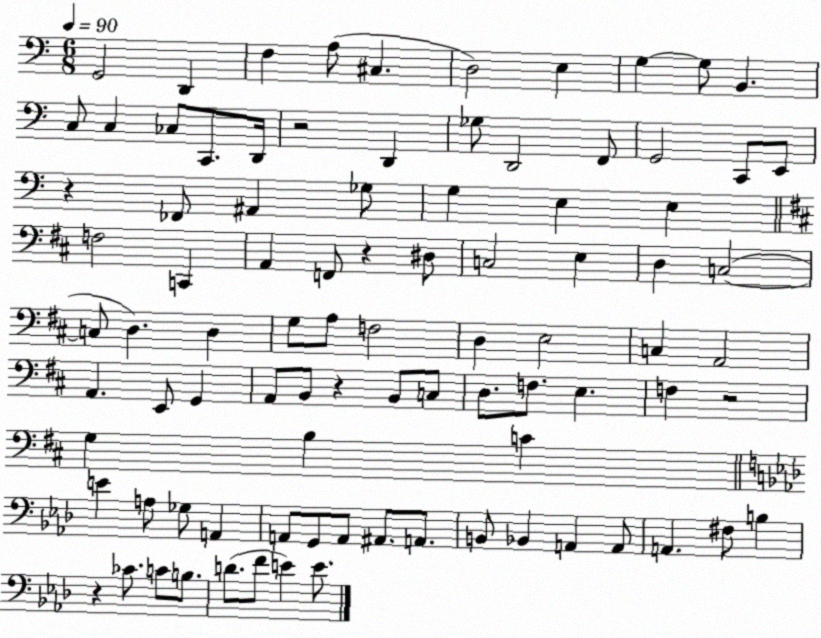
X:1
T:
M:6/8
L:1/8
Q:1/4=90
K:C clef=bass
G,,4 D,,2 | F,2 (A, ^C,3 | D,4) E,2 | G,2- G, B,,3 |
C, C,2 _C, =C,,3/2 D,,/2 | z4 D,,2 | _G, D,,4 F,, | G,,4 C,, E,, |
z2 _F,, ^A,,2 _G, | G,2 E,2 E,2 ||
K:Bm clef=bass
=F,4 =C,,2 | A,,2 =F,, z2 ^D, | =C,4 E,2 | D,2 (=C,4- |
=C, D,3) D,2 | G, A, =F,4 | D,2 E,4 | =C,2 A,,4 |
A,,3 E,, G,,2 | A,, B,, z2 B,, =C, | D,3/2 =F,3/2 E,3 | =F,2 z4 |
G,2 B,2 =C2 ||
K:Ab clef=bass
=E2 =A, _G, =A,,2 | =A,, G,, =A,, ^A,,3/2 =A,,3/2 | =B,, _B,,2 =A,,2 =A,, | =A,,3 ^F, =B,2 |
z2 _C3/2 =C =B,3/2 | (=D3/2 F =E2) =E3/2 |]